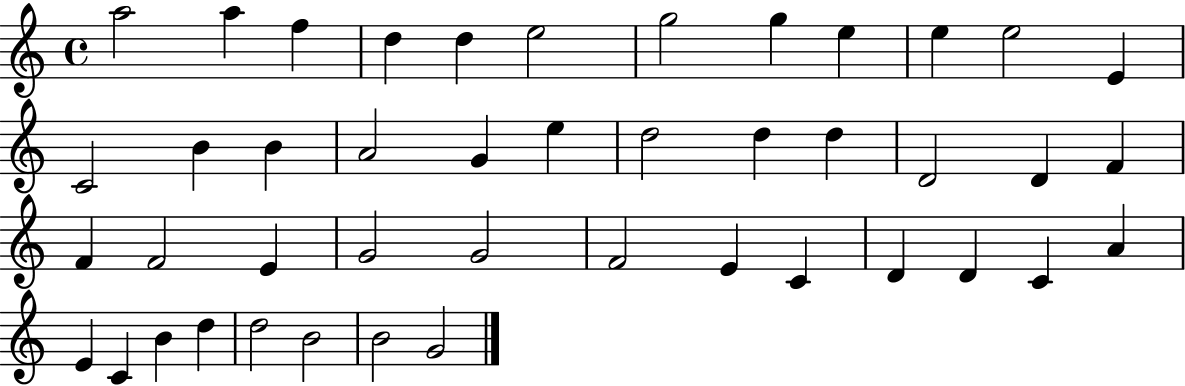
A5/h A5/q F5/q D5/q D5/q E5/h G5/h G5/q E5/q E5/q E5/h E4/q C4/h B4/q B4/q A4/h G4/q E5/q D5/h D5/q D5/q D4/h D4/q F4/q F4/q F4/h E4/q G4/h G4/h F4/h E4/q C4/q D4/q D4/q C4/q A4/q E4/q C4/q B4/q D5/q D5/h B4/h B4/h G4/h